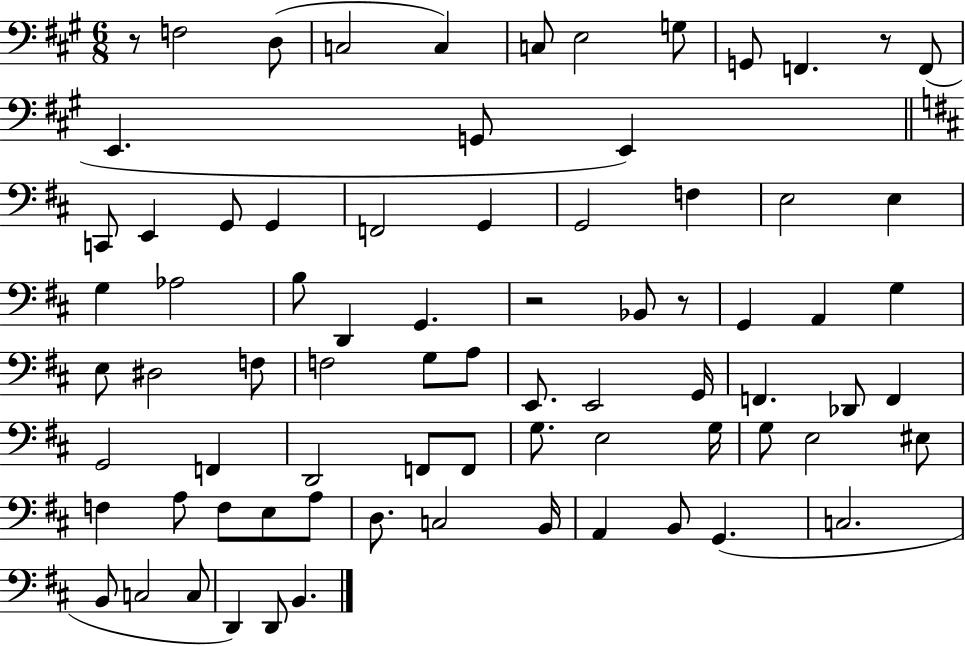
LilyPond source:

{
  \clef bass
  \numericTimeSignature
  \time 6/8
  \key a \major
  r8 f2 d8( | c2 c4) | c8 e2 g8 | g,8 f,4. r8 f,8( | \break e,4. g,8 e,4) | \bar "||" \break \key d \major c,8 e,4 g,8 g,4 | f,2 g,4 | g,2 f4 | e2 e4 | \break g4 aes2 | b8 d,4 g,4. | r2 bes,8 r8 | g,4 a,4 g4 | \break e8 dis2 f8 | f2 g8 a8 | e,8. e,2 g,16 | f,4. des,8 f,4 | \break g,2 f,4 | d,2 f,8 f,8 | g8. e2 g16 | g8 e2 eis8 | \break f4 a8 f8 e8 a8 | d8. c2 b,16 | a,4 b,8 g,4.( | c2. | \break b,8 c2 c8 | d,4) d,8 b,4. | \bar "|."
}